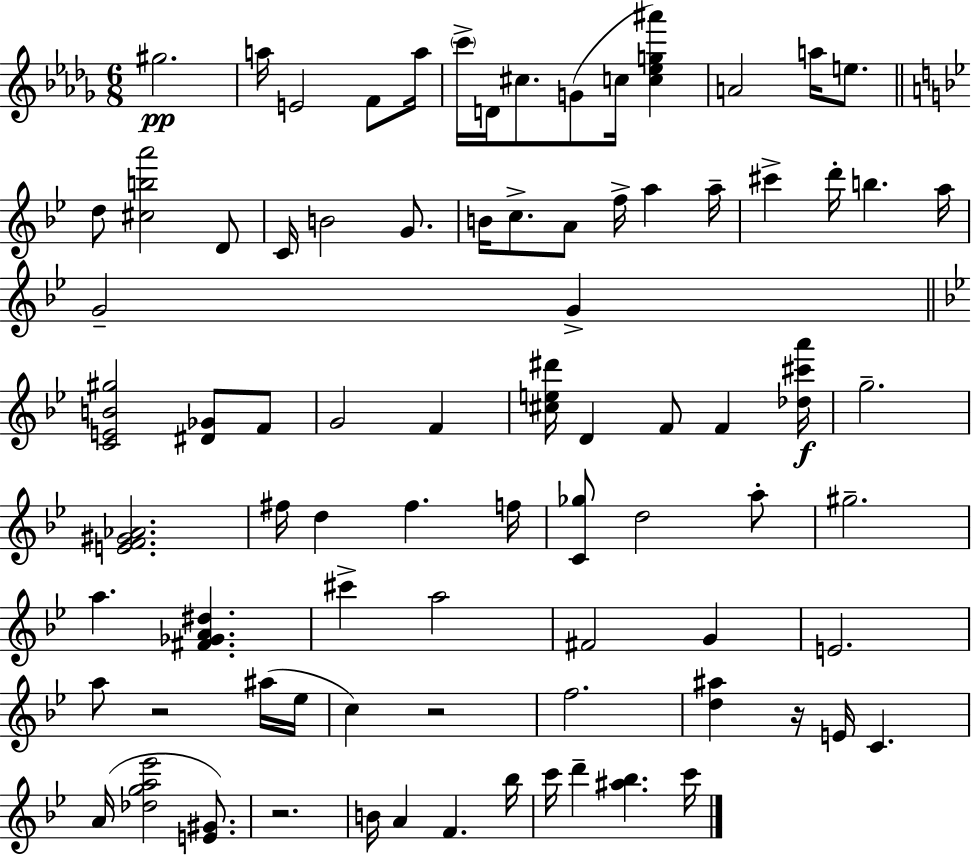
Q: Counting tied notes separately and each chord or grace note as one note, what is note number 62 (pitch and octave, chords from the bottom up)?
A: Eb5